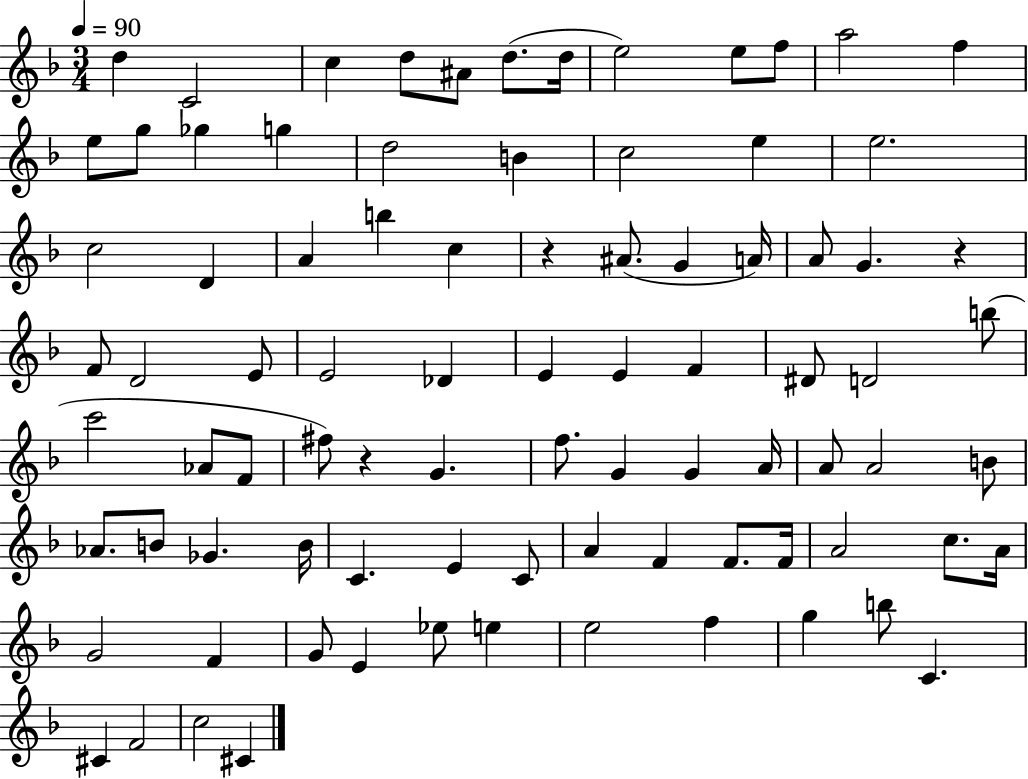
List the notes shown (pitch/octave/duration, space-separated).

D5/q C4/h C5/q D5/e A#4/e D5/e. D5/s E5/h E5/e F5/e A5/h F5/q E5/e G5/e Gb5/q G5/q D5/h B4/q C5/h E5/q E5/h. C5/h D4/q A4/q B5/q C5/q R/q A#4/e. G4/q A4/s A4/e G4/q. R/q F4/e D4/h E4/e E4/h Db4/q E4/q E4/q F4/q D#4/e D4/h B5/e C6/h Ab4/e F4/e F#5/e R/q G4/q. F5/e. G4/q G4/q A4/s A4/e A4/h B4/e Ab4/e. B4/e Gb4/q. B4/s C4/q. E4/q C4/e A4/q F4/q F4/e. F4/s A4/h C5/e. A4/s G4/h F4/q G4/e E4/q Eb5/e E5/q E5/h F5/q G5/q B5/e C4/q. C#4/q F4/h C5/h C#4/q